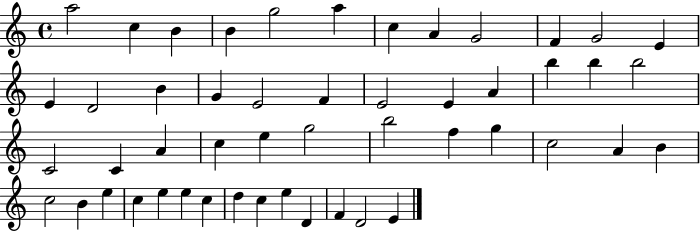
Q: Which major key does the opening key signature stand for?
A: C major